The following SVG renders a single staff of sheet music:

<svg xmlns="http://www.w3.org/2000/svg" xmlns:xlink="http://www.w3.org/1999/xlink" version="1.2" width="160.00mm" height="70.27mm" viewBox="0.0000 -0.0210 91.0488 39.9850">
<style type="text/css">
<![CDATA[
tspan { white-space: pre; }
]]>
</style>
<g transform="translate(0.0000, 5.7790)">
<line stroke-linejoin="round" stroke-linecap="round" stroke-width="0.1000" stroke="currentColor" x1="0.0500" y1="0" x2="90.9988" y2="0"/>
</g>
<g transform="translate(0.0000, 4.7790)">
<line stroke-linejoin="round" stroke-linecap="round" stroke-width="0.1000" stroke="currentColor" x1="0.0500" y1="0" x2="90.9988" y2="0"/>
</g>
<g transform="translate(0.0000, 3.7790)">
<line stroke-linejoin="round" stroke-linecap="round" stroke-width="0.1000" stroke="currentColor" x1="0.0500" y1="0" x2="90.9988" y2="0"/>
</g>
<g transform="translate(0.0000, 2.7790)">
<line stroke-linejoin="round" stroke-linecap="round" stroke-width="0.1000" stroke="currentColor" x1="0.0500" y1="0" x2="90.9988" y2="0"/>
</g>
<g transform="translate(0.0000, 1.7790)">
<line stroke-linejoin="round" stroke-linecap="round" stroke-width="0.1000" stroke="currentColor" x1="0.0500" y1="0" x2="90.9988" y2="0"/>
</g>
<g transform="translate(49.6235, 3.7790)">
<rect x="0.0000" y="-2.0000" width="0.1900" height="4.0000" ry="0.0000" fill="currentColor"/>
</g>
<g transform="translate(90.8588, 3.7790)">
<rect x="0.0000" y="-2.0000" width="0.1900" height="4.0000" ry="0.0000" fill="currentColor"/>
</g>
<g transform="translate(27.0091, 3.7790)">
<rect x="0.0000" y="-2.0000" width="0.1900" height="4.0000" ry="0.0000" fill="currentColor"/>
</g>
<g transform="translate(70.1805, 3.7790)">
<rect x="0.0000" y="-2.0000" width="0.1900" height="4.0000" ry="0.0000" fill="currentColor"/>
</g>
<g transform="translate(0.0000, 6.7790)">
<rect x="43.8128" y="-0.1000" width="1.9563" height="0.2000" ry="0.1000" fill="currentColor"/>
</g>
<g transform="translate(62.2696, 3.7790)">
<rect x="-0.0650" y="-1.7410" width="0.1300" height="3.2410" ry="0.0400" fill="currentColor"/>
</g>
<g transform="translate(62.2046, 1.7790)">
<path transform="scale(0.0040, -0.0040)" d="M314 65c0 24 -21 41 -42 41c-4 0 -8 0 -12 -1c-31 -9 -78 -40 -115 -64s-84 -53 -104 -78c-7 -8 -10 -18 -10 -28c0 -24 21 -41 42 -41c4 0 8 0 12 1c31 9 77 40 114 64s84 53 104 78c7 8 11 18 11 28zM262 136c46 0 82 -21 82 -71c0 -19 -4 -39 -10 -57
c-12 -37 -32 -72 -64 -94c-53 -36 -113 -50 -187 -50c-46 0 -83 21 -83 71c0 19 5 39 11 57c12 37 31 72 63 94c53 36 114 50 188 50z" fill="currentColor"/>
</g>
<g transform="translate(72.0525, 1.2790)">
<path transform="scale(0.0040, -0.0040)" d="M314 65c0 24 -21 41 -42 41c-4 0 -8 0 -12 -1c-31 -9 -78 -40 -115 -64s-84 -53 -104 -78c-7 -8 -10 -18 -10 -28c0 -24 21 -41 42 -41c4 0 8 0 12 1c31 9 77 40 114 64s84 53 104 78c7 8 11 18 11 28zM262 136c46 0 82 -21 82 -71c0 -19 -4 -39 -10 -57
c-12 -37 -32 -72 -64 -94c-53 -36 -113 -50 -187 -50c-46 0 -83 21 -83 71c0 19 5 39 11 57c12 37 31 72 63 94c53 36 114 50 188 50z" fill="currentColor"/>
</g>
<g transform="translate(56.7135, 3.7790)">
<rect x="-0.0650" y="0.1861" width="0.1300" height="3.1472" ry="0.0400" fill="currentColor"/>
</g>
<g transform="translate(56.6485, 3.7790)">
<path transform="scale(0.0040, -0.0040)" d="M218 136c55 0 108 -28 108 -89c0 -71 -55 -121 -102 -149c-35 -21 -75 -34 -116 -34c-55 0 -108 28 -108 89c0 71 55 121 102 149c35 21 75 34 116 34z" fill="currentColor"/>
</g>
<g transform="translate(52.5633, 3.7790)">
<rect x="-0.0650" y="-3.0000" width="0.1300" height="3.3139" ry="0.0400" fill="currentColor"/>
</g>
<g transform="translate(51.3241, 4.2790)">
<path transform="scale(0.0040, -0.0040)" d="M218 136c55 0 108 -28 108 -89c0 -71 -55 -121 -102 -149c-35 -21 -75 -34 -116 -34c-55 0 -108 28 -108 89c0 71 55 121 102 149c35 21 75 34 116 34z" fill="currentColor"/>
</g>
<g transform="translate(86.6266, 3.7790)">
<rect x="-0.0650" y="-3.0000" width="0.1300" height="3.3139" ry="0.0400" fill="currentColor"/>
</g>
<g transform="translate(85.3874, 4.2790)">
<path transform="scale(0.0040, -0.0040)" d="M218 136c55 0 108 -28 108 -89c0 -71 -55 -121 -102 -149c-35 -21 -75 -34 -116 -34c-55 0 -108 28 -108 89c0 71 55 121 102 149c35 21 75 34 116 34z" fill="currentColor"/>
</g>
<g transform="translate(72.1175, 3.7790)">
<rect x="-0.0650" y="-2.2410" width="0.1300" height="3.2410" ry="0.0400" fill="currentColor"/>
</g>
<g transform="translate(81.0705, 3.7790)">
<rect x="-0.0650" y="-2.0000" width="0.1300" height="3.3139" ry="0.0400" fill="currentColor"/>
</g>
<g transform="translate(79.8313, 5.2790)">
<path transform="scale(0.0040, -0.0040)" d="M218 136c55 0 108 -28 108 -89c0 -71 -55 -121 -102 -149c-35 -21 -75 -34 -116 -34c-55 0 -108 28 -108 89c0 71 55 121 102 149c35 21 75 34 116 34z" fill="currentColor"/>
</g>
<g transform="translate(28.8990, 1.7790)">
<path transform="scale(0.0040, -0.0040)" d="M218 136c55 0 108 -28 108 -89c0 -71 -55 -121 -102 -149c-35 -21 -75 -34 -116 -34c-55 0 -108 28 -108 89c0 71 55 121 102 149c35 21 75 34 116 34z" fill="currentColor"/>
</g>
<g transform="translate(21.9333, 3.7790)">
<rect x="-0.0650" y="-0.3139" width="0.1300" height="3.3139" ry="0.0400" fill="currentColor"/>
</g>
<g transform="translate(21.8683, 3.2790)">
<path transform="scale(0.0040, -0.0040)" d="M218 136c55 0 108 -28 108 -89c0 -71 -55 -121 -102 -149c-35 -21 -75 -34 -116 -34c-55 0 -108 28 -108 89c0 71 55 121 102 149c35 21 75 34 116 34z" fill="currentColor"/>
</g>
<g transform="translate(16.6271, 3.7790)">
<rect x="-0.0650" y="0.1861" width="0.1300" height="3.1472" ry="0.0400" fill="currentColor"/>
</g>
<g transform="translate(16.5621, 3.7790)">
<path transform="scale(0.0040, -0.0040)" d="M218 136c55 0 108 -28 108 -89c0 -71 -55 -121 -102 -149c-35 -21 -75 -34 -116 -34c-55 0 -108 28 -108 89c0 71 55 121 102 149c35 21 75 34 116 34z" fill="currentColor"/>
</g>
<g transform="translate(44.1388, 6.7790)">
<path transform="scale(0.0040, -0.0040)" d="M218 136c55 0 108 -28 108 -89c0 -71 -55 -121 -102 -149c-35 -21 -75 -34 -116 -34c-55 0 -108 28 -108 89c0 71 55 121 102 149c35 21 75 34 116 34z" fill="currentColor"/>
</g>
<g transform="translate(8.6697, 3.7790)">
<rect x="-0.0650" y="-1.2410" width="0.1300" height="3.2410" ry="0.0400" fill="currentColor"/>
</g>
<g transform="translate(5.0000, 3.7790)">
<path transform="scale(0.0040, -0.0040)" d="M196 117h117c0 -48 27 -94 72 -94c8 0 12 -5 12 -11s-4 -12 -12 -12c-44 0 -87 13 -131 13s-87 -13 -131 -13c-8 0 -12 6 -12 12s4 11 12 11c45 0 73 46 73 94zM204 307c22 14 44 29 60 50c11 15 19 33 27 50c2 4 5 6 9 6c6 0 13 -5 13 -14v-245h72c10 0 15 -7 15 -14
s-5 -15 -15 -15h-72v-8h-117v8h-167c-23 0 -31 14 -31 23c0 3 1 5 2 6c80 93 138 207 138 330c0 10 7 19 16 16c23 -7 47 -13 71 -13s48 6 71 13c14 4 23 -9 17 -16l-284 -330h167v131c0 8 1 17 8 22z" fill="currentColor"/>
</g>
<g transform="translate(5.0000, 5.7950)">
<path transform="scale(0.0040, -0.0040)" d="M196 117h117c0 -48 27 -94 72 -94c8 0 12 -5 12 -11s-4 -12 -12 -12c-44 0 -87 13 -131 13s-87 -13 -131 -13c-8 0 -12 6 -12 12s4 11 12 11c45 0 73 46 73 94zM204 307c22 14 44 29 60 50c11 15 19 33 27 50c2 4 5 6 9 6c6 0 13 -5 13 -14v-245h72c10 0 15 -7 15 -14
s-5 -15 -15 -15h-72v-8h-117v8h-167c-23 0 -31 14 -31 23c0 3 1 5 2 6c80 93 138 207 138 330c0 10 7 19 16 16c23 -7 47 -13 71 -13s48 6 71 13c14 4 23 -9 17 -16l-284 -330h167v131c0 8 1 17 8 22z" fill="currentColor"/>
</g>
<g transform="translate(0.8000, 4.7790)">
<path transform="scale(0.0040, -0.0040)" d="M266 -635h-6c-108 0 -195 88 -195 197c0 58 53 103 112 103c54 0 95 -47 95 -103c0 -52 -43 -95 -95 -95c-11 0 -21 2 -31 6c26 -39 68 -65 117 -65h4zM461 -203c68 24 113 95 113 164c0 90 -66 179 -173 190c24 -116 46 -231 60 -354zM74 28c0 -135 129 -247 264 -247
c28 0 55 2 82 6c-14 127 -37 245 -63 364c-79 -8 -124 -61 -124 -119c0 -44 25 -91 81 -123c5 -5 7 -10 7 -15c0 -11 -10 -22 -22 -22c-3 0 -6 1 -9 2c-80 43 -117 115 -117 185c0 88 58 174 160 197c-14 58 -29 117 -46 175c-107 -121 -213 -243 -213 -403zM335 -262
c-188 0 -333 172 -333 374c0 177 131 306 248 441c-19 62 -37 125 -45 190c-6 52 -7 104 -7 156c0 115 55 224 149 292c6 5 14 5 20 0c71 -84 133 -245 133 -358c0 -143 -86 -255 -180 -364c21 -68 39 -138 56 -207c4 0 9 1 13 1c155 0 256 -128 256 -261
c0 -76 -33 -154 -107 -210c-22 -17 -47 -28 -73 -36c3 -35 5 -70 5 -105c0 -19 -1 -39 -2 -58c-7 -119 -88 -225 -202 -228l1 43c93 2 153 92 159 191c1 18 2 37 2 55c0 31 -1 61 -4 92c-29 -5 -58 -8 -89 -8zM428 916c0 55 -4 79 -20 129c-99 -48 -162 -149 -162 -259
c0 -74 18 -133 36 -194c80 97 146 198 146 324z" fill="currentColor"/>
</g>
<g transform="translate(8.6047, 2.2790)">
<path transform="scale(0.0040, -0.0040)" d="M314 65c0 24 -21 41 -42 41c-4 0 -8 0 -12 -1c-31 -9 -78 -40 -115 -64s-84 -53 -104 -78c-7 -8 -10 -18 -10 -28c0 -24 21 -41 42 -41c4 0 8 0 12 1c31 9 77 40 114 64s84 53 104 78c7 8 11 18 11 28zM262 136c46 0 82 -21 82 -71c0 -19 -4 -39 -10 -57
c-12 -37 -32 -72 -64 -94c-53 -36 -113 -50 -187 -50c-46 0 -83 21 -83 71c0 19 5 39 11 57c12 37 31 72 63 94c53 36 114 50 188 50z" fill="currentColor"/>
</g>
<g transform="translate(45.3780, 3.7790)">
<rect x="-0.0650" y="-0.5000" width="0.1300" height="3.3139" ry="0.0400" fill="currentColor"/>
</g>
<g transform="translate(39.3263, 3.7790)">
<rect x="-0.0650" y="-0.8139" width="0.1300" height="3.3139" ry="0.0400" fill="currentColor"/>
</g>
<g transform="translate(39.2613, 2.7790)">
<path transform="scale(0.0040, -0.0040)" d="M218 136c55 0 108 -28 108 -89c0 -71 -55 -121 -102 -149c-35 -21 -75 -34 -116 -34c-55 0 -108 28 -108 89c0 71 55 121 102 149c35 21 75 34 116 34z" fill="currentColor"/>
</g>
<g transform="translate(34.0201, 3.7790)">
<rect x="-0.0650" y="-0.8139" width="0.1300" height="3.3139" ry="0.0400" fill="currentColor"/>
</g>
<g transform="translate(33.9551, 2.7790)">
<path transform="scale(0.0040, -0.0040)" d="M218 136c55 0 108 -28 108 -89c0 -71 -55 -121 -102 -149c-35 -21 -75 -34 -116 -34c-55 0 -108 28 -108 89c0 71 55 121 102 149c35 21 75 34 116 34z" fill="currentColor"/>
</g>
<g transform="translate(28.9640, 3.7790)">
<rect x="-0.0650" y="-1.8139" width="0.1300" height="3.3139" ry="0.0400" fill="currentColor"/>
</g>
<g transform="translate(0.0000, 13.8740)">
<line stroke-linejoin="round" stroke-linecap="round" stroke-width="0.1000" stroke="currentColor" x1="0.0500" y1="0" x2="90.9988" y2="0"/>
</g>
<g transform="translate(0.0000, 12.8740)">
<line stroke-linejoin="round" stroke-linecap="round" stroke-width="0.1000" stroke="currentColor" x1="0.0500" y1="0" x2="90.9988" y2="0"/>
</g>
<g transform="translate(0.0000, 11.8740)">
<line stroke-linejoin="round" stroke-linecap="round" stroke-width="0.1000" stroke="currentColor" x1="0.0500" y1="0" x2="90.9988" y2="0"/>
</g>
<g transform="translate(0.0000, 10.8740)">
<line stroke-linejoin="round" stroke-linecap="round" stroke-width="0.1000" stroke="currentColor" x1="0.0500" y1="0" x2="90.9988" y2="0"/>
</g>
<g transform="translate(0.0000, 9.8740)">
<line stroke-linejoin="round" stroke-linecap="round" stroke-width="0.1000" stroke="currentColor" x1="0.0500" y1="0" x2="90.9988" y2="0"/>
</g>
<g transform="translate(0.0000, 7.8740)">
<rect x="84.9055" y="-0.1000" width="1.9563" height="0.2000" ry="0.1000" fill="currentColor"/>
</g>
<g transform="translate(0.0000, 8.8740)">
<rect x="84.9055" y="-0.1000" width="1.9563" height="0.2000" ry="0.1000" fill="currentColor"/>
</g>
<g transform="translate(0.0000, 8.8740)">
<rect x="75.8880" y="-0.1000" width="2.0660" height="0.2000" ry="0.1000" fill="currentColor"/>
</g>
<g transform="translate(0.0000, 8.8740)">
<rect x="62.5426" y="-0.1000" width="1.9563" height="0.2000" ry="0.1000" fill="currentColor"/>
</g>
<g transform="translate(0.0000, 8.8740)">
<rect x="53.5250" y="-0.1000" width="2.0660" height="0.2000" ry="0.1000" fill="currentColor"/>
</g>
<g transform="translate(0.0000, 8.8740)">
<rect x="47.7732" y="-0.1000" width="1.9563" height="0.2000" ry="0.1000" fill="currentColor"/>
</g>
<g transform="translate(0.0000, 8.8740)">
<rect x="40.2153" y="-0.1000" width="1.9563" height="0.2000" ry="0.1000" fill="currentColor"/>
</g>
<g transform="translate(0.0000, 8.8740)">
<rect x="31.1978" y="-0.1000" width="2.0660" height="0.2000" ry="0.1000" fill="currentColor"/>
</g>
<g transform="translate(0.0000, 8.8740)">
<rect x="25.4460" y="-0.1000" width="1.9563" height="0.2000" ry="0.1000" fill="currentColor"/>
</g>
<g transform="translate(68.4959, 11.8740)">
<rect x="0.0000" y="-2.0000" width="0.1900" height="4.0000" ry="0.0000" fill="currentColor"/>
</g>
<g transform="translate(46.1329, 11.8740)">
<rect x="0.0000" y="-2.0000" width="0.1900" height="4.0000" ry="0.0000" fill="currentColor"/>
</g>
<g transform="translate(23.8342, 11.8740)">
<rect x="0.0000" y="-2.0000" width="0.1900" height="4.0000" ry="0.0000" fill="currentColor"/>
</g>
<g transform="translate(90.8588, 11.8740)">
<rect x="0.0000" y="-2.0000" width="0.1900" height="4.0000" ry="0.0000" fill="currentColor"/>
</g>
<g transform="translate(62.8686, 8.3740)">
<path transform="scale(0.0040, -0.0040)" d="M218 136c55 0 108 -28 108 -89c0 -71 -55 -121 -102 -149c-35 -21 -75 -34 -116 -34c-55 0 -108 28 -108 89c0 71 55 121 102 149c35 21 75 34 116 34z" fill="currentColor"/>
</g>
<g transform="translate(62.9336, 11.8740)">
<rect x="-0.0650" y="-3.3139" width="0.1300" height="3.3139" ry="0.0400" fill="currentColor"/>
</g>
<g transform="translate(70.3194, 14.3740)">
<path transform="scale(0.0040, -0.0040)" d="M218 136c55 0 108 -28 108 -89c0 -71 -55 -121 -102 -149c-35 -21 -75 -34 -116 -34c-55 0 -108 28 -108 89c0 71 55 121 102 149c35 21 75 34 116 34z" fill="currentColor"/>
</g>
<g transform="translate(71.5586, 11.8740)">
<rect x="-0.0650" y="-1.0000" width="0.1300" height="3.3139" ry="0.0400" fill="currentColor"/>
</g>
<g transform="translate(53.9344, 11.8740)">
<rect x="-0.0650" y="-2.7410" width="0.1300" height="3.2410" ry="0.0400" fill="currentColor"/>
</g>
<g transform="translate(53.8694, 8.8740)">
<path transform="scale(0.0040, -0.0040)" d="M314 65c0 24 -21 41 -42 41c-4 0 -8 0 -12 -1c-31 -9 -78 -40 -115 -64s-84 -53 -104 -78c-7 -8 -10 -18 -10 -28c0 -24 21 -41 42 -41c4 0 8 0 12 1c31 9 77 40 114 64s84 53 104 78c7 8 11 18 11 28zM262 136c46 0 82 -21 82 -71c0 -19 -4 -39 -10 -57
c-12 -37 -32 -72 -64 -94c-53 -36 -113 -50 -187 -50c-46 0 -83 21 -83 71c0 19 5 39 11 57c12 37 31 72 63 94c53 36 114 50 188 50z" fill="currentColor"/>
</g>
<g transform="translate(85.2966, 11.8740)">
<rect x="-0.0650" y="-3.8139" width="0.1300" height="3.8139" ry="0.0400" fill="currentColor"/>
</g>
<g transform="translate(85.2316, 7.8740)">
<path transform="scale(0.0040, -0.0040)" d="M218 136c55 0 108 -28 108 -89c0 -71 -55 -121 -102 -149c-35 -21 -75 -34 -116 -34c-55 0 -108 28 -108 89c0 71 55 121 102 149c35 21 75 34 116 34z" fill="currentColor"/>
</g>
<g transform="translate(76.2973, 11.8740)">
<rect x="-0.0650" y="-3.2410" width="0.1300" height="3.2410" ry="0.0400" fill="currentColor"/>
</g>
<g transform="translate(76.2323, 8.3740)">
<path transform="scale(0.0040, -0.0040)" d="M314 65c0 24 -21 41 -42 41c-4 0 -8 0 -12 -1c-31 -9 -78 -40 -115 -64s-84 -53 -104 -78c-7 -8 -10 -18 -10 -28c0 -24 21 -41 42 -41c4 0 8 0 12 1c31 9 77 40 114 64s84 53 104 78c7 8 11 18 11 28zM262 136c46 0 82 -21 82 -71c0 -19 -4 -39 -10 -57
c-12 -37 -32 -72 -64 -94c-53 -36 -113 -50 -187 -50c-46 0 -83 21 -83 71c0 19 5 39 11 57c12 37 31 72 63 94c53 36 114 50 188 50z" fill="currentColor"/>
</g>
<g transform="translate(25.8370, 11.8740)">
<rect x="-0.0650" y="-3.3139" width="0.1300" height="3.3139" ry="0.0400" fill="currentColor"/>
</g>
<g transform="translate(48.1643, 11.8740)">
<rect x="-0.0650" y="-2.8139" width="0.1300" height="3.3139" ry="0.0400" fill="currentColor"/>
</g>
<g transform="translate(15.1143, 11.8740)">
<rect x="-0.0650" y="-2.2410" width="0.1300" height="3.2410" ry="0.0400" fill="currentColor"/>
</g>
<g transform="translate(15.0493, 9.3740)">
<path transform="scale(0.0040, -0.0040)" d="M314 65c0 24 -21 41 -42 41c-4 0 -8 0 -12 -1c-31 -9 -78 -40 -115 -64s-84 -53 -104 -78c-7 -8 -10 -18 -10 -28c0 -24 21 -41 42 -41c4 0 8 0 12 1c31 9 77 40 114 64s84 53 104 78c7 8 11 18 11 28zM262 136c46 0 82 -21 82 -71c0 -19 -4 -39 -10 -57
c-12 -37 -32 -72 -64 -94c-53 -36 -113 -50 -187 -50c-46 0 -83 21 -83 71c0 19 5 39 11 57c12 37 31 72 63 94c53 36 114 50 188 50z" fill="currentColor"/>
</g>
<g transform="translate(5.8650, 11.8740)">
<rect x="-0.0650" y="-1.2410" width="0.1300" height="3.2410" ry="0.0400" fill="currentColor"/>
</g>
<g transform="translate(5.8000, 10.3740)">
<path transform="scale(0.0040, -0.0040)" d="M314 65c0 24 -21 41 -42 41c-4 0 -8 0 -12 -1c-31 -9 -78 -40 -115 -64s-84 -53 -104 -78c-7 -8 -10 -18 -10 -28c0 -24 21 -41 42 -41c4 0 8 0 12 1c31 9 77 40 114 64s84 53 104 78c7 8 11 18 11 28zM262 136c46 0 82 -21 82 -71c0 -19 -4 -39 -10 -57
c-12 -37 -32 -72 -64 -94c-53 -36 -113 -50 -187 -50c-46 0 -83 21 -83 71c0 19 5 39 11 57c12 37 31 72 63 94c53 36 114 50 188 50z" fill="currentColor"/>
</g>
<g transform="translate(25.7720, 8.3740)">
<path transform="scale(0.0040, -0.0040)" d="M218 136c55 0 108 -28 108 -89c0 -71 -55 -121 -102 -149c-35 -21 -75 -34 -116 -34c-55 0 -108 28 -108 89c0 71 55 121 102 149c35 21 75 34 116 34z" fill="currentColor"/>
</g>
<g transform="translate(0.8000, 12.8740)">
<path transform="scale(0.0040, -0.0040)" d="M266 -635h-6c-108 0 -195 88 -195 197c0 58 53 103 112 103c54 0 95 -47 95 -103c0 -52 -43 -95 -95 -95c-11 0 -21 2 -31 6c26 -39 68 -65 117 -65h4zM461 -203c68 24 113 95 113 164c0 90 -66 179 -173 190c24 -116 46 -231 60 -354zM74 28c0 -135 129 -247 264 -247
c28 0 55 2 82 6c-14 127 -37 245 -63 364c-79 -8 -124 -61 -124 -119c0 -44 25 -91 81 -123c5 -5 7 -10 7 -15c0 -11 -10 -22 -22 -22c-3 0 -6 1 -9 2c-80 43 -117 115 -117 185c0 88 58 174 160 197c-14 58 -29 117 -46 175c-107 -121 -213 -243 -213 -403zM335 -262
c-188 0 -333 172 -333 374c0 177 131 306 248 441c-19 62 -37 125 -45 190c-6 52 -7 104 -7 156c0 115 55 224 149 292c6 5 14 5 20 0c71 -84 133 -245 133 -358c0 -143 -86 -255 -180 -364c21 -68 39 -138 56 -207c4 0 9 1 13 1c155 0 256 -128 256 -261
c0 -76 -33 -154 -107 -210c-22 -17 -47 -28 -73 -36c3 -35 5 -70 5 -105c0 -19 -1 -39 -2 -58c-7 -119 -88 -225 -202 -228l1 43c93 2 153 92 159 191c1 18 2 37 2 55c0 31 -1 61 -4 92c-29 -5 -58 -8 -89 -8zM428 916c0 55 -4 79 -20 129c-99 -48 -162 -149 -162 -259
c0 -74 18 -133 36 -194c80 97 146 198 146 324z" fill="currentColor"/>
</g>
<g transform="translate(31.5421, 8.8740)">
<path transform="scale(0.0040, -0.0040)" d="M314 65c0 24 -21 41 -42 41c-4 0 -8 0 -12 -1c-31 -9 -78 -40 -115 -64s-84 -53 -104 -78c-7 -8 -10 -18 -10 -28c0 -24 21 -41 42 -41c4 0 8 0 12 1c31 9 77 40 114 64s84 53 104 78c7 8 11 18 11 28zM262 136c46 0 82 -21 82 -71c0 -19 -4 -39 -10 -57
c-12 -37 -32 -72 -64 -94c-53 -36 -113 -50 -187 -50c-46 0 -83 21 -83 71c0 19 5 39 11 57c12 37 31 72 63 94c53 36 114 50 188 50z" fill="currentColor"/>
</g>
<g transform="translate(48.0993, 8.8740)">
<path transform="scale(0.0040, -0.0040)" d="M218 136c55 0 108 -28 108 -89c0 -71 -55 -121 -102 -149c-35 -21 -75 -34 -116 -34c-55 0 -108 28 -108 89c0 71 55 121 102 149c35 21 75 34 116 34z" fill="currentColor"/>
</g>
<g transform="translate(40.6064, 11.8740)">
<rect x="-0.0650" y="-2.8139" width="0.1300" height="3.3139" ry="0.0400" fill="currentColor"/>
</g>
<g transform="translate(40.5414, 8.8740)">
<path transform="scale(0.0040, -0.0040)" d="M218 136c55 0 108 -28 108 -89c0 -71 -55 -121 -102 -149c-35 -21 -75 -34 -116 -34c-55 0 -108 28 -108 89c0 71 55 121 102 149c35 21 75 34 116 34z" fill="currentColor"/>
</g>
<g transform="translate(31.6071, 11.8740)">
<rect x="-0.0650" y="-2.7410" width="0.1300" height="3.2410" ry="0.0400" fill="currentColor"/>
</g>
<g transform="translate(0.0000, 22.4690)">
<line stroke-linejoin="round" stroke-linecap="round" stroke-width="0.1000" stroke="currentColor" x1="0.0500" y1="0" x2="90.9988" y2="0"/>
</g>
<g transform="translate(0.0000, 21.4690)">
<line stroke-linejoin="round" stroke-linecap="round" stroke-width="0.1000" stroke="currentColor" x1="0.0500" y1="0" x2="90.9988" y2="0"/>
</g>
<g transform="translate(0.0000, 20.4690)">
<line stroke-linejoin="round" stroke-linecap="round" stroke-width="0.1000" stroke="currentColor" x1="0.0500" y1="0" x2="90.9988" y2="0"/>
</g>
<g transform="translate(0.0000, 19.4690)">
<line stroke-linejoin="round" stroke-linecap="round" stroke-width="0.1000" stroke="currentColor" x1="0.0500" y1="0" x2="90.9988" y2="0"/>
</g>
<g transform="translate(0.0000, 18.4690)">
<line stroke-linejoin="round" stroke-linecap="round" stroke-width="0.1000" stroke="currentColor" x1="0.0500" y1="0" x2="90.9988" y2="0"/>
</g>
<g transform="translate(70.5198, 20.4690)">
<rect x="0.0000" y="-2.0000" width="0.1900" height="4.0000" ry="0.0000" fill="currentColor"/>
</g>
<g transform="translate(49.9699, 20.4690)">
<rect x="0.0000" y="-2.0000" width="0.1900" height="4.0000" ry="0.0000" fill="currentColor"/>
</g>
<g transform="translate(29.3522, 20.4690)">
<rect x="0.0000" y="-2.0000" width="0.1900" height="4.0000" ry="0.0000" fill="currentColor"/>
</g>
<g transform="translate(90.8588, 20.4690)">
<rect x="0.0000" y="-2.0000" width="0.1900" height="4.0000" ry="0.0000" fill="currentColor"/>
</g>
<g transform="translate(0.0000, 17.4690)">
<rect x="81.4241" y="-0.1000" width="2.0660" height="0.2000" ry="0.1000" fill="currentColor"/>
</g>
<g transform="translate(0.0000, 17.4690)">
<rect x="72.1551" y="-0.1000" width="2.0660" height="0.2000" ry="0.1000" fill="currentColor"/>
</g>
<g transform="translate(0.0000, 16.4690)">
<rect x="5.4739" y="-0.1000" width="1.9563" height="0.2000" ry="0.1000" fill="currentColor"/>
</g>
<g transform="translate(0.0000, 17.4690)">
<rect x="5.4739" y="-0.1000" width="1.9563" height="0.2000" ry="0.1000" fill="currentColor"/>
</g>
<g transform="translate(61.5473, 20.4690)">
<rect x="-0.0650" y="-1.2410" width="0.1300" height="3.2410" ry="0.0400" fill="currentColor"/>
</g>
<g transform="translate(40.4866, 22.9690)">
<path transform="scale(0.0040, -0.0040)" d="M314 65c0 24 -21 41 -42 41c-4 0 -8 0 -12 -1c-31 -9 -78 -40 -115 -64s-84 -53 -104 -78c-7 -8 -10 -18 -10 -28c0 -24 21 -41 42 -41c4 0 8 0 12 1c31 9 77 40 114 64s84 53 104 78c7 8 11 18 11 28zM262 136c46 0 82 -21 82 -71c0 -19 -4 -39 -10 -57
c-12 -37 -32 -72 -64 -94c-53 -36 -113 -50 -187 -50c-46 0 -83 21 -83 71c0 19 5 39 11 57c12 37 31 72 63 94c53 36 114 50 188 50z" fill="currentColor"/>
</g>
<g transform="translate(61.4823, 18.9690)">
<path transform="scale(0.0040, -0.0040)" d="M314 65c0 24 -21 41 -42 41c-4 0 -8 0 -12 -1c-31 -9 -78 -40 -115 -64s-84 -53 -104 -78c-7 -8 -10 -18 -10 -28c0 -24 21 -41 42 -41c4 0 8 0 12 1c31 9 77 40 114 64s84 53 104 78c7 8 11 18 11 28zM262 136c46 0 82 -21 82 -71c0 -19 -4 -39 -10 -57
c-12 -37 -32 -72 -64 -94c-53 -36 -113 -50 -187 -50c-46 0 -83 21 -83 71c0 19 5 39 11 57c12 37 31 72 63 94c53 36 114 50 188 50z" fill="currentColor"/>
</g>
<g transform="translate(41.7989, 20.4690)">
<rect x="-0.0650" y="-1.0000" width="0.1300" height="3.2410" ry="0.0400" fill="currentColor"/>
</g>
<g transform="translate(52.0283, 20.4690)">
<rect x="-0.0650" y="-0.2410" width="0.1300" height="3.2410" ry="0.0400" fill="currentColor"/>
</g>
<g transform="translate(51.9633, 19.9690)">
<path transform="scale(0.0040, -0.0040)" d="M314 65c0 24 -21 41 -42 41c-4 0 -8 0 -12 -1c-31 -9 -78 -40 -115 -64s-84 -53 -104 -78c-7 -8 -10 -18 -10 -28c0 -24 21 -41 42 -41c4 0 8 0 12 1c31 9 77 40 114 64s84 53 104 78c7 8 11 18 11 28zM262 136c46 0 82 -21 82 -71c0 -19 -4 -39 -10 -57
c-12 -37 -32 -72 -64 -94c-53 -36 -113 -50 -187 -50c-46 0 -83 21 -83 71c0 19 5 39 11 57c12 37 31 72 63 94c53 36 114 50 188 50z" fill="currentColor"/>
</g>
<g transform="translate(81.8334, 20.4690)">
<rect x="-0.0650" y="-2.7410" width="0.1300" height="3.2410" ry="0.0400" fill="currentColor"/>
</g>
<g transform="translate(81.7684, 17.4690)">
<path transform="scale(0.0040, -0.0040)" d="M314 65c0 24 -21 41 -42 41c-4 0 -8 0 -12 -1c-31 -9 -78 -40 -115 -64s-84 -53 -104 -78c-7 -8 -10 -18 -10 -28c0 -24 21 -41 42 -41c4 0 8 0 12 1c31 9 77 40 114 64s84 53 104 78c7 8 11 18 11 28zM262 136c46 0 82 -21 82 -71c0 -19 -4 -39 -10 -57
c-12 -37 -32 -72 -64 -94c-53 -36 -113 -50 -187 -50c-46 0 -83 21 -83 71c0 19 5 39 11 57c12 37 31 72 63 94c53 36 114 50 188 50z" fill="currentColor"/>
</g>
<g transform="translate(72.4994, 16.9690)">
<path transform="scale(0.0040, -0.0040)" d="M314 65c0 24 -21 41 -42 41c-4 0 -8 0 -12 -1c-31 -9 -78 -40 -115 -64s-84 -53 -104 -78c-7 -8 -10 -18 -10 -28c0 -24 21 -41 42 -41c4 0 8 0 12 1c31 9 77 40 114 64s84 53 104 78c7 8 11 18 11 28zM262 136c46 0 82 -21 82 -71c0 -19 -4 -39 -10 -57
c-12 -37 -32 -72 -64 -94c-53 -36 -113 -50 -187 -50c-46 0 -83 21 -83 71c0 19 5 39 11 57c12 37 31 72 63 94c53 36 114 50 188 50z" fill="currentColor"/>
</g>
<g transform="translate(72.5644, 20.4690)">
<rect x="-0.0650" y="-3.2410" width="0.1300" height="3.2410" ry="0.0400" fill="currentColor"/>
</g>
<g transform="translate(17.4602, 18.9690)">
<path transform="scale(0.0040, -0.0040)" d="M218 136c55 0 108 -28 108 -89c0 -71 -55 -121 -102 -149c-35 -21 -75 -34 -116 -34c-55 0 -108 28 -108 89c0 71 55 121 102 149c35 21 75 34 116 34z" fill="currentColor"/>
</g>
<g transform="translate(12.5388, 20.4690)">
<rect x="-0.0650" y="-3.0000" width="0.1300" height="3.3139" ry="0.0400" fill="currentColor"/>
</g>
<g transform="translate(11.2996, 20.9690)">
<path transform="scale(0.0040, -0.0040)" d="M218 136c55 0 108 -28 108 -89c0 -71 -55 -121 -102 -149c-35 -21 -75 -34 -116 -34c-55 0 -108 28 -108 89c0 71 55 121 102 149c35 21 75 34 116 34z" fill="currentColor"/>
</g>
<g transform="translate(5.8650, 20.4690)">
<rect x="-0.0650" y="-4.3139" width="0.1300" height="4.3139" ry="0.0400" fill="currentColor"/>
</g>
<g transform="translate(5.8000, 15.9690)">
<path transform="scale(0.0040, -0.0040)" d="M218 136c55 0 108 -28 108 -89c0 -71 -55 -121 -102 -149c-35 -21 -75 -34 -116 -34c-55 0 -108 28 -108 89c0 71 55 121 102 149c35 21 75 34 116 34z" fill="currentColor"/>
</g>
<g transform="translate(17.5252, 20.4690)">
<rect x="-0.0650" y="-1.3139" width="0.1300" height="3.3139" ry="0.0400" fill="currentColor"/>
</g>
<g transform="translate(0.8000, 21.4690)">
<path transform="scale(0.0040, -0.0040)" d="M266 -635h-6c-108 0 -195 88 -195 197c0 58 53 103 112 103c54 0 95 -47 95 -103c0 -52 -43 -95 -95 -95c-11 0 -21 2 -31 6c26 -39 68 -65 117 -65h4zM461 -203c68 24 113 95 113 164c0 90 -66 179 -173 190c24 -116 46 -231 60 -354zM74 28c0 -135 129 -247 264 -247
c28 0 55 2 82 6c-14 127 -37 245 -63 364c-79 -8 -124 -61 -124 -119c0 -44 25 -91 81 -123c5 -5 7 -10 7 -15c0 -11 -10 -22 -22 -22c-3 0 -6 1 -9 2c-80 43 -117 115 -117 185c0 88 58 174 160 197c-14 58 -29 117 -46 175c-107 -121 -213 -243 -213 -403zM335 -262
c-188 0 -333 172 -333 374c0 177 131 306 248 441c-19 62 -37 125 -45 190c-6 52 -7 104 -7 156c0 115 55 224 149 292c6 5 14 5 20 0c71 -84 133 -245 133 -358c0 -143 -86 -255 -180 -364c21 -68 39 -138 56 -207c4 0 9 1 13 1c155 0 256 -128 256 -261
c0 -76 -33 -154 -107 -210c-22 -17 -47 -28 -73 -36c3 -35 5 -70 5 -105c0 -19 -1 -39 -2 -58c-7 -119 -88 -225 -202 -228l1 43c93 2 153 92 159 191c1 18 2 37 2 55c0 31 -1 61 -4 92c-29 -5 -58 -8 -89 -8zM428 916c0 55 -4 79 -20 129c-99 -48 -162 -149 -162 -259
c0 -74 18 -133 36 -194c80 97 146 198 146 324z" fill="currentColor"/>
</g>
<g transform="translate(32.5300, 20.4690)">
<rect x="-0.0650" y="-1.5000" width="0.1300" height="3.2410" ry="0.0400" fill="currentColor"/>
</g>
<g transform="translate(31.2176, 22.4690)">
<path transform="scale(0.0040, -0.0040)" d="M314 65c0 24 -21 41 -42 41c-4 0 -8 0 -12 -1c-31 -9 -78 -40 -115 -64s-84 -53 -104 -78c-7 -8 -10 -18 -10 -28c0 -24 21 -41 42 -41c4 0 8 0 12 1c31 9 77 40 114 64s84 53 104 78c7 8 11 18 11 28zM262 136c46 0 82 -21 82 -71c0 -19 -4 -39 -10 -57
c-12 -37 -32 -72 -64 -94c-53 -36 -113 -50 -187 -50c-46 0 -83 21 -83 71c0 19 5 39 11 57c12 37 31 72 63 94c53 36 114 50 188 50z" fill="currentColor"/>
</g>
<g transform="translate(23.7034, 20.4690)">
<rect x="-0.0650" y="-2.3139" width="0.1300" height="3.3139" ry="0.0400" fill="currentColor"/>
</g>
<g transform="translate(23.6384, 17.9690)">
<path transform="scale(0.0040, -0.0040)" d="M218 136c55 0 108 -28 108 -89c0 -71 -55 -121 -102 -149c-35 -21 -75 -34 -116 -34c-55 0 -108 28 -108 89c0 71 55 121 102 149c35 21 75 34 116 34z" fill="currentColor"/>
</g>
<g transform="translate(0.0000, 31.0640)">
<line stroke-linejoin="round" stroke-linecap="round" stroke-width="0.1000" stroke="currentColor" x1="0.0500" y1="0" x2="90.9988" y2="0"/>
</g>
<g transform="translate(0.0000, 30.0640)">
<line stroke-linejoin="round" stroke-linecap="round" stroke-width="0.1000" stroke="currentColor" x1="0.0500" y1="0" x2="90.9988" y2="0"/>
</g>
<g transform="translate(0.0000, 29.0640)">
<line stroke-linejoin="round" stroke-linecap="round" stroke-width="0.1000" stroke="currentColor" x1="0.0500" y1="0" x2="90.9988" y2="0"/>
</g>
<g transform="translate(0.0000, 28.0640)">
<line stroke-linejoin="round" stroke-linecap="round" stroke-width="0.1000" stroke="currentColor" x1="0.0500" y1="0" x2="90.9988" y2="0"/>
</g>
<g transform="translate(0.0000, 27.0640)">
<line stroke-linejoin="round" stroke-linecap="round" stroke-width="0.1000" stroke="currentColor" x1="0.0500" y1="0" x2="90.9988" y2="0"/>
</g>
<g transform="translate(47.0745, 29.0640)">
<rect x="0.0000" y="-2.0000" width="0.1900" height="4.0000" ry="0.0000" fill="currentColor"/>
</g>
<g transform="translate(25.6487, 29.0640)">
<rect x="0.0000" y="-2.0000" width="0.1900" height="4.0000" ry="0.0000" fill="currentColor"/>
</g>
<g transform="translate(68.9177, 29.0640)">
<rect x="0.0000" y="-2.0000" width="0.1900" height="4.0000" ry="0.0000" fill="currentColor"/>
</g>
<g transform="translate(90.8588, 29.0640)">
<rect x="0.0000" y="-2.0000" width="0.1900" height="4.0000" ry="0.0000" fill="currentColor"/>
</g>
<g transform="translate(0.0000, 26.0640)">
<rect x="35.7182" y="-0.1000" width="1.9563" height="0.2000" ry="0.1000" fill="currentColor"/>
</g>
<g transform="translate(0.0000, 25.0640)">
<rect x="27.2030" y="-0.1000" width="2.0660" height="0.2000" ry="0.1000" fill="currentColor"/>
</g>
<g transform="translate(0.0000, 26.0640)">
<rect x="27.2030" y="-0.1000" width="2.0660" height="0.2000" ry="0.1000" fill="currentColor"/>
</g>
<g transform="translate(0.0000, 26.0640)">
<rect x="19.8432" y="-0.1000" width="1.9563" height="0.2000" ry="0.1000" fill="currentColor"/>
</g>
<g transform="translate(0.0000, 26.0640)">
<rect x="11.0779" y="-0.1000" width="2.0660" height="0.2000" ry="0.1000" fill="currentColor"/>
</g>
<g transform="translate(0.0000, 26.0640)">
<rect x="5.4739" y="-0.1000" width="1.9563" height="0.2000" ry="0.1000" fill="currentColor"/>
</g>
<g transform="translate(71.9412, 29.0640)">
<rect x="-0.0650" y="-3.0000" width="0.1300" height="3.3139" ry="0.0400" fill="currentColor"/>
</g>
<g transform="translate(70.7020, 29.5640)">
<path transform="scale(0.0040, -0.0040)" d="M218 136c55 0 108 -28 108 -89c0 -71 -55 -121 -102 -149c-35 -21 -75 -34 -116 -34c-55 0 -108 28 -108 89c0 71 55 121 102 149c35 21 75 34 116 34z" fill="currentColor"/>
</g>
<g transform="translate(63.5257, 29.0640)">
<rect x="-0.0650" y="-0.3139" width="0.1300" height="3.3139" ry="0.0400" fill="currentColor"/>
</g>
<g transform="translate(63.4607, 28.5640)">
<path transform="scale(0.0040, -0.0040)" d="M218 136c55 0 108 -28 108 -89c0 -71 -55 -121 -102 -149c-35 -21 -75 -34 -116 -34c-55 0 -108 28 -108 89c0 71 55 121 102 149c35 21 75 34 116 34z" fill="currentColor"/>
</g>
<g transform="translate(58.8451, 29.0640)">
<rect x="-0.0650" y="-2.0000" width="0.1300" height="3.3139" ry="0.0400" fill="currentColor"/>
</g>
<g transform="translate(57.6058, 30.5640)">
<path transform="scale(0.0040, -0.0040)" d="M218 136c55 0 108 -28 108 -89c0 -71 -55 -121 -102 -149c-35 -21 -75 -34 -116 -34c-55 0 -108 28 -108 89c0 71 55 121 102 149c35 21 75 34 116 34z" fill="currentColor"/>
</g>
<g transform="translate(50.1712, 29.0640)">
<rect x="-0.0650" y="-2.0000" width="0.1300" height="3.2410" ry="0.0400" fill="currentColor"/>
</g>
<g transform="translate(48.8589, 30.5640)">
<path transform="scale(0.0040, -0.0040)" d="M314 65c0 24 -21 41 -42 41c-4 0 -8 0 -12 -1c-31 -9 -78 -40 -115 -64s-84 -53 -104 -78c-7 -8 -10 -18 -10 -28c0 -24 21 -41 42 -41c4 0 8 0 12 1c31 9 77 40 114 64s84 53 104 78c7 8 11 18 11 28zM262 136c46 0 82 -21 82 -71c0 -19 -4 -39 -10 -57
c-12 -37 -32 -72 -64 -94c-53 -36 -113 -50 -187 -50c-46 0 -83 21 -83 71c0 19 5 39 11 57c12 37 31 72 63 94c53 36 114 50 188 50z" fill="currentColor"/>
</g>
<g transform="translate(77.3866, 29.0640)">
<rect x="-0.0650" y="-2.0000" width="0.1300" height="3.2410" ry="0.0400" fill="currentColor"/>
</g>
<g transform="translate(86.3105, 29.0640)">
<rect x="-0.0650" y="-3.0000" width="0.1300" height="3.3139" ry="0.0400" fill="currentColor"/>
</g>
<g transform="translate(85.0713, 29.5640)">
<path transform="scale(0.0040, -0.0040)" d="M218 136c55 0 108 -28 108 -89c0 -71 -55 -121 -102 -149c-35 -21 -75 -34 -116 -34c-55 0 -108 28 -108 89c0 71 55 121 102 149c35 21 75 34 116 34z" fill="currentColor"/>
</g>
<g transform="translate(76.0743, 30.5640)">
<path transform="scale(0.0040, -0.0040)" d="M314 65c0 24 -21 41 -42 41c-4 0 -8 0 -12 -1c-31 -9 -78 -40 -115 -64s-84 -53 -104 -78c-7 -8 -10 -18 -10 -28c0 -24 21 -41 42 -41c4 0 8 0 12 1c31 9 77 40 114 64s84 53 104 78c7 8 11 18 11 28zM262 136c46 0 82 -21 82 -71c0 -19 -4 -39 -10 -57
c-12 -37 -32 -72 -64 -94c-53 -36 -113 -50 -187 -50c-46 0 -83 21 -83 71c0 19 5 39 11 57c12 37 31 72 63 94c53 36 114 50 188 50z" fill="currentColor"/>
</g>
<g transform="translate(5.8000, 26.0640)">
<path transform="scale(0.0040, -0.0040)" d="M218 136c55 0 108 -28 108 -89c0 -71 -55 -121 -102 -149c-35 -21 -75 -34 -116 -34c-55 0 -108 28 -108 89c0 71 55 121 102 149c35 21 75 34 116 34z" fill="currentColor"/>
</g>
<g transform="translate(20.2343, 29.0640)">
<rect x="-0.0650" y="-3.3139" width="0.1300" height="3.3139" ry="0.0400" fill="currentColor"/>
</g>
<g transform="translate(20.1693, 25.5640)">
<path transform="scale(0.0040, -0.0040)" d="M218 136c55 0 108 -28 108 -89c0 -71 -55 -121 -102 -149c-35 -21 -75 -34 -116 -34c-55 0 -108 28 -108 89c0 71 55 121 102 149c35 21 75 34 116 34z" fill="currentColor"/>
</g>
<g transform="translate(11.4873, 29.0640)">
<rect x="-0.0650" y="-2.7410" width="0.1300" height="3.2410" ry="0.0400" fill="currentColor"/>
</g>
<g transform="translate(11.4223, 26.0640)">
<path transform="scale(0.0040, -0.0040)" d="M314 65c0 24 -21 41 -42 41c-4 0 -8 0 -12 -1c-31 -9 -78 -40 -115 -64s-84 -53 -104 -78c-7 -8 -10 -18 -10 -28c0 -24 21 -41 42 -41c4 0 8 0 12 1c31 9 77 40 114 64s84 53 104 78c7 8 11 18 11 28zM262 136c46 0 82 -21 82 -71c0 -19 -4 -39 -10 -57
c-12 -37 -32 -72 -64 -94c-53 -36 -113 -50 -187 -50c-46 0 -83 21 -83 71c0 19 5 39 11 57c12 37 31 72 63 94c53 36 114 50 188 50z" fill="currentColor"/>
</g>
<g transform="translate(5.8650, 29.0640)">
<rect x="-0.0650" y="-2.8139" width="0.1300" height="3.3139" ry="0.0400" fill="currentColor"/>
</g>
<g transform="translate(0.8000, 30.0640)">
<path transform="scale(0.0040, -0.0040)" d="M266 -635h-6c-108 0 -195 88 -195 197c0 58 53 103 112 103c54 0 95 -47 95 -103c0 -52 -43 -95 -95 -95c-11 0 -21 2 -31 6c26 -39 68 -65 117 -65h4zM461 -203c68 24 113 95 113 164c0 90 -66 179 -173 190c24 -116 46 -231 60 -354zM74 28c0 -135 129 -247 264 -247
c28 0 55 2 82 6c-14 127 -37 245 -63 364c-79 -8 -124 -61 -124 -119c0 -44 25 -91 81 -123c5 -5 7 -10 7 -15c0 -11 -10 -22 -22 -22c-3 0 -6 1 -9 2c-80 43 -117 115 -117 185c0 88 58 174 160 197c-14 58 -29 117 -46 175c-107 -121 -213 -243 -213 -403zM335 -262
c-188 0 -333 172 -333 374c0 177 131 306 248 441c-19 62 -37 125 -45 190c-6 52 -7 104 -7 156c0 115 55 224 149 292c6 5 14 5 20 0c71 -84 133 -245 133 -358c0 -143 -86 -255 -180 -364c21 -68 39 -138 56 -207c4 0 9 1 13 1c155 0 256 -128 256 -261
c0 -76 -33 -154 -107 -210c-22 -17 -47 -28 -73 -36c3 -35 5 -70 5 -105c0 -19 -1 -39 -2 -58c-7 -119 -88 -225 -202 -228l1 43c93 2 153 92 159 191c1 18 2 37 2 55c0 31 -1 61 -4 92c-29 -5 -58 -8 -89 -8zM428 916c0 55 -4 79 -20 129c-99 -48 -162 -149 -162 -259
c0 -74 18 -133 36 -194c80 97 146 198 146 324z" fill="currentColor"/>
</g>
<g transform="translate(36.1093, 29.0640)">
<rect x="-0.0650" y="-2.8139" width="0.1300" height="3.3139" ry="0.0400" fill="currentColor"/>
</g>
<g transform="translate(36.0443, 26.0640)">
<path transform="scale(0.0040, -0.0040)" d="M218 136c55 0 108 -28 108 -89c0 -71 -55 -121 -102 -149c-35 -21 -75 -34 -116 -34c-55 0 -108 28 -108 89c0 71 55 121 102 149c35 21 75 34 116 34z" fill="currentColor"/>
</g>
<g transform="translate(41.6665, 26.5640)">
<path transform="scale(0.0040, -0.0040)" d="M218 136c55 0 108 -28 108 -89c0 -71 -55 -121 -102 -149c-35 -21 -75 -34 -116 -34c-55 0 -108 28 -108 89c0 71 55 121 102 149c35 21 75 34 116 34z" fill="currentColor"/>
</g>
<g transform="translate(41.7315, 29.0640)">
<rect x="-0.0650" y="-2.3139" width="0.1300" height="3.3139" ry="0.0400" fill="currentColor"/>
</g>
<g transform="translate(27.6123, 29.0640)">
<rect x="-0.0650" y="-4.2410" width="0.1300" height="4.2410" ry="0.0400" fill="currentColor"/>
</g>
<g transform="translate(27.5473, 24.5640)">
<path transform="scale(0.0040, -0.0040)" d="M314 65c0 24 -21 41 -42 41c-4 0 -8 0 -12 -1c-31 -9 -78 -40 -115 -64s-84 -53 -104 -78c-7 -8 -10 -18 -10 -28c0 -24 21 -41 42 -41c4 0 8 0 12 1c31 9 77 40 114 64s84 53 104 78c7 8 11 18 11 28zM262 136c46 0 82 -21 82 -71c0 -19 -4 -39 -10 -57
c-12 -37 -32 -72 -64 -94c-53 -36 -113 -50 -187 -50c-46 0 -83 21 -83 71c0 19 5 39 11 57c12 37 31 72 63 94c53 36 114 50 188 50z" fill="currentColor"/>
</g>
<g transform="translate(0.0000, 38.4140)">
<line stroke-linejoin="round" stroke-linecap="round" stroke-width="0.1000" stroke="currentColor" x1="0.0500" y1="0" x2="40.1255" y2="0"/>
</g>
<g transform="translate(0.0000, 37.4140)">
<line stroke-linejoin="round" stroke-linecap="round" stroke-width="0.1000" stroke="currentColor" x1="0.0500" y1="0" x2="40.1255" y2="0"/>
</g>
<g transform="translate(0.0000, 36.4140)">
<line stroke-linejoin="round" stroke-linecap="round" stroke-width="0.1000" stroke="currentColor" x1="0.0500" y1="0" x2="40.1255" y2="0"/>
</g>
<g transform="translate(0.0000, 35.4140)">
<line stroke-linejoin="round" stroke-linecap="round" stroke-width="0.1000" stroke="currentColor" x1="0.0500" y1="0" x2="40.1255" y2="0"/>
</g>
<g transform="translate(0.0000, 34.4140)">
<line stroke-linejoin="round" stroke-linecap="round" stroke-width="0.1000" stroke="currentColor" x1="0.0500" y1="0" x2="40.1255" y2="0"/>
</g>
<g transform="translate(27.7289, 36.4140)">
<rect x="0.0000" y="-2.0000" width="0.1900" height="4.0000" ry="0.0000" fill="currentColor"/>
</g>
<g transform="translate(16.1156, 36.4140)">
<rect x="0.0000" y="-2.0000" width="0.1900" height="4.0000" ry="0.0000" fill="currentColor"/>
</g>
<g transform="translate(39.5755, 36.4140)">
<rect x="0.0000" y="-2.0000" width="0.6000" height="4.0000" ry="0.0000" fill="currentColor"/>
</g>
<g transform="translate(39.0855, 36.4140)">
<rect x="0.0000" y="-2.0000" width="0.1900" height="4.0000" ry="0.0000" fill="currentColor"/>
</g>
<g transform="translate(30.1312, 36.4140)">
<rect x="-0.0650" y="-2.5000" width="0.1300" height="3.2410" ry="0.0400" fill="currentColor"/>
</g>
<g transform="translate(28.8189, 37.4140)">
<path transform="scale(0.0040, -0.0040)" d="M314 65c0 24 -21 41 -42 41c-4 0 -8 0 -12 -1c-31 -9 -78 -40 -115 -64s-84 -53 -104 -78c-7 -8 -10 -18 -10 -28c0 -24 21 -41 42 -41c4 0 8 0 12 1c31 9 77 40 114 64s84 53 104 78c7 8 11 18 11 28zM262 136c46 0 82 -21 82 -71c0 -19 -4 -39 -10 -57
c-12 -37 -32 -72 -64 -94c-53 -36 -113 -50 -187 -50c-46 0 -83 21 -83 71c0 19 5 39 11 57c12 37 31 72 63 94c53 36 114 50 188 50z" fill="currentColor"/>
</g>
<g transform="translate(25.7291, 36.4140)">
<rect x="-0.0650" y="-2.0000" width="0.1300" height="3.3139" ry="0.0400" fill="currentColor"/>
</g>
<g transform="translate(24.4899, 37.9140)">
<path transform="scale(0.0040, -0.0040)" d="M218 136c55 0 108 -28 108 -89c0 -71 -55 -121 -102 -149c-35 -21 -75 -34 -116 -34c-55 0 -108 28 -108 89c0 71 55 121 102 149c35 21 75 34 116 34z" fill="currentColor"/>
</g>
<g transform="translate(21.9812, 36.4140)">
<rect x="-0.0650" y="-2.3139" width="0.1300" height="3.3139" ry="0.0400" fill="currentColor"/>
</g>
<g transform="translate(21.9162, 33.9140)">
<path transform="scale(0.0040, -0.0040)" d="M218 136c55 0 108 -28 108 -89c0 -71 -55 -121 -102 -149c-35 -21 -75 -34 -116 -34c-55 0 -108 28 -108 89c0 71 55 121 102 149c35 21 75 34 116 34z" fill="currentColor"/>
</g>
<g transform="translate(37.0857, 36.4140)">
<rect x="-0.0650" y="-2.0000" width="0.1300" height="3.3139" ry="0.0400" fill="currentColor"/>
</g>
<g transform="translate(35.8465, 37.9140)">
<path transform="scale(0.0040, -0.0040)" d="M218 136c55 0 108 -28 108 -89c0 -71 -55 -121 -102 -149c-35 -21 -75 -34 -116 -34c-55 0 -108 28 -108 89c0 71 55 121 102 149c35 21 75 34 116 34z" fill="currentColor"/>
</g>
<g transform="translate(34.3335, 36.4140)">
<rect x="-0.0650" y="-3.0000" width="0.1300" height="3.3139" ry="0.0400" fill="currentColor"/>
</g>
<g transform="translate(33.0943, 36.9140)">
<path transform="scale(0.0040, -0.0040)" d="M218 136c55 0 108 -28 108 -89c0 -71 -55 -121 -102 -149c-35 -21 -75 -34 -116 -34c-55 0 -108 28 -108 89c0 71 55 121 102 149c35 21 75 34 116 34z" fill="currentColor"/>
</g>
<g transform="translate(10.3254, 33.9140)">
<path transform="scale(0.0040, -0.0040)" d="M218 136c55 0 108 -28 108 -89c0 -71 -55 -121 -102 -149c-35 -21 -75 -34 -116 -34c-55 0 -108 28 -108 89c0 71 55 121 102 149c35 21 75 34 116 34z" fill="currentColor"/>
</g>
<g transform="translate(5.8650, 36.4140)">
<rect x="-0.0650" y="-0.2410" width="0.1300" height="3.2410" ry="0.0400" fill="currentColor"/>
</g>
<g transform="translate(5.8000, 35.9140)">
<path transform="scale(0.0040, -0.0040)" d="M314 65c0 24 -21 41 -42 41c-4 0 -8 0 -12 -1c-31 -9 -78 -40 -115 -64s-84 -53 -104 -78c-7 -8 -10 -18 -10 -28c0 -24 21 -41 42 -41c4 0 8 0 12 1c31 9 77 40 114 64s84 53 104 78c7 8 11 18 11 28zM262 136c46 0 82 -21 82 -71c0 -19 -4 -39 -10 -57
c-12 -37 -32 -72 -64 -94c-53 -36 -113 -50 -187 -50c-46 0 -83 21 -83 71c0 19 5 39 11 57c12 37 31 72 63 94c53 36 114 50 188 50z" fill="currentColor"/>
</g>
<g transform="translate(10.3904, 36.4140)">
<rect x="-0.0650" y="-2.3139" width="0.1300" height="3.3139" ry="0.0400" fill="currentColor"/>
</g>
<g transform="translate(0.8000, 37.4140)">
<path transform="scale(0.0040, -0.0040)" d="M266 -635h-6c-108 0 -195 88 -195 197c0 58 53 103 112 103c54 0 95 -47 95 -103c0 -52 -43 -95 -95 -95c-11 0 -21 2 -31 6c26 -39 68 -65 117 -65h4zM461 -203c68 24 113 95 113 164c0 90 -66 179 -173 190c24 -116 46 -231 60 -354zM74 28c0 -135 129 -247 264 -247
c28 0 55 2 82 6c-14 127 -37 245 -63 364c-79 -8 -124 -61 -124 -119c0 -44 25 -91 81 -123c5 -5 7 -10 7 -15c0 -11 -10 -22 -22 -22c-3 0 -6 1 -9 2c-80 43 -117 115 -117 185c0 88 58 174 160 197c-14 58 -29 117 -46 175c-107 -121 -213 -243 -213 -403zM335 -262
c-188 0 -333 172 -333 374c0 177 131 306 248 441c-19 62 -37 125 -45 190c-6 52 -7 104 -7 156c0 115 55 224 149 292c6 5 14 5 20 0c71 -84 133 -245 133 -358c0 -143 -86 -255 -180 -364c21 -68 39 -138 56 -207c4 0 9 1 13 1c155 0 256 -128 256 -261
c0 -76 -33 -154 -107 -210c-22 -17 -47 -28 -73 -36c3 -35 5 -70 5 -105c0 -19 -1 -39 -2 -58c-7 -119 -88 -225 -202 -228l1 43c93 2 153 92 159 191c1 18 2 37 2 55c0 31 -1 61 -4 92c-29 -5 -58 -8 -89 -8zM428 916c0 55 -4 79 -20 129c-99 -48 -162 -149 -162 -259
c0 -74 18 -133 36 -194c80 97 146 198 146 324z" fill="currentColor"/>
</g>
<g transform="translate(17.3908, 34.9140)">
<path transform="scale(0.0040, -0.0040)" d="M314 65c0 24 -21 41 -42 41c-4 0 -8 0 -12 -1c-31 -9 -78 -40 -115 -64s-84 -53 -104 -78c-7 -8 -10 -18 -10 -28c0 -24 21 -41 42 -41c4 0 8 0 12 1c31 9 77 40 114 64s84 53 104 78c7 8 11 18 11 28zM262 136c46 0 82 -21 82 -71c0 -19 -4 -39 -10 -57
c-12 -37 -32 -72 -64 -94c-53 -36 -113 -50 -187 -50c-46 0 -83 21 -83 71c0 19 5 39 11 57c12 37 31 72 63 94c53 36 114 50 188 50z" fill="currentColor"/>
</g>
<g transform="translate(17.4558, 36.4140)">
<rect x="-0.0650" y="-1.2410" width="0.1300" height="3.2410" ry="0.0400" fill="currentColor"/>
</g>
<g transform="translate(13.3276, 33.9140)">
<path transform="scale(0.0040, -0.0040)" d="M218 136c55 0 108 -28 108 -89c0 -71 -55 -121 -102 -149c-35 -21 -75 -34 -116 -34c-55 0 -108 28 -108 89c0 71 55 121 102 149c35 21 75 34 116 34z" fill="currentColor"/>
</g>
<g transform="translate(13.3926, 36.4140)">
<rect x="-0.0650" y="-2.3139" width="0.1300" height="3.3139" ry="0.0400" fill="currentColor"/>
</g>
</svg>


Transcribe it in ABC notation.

X:1
T:
M:4/4
L:1/8
K:C
e4 B2 c2 | f2 d2 d2 C2 | A2 B2 f4 | g4 F2 A2 |
e4 g4 | b2 a4 a2 | a2 a4 b2 | D2 b4 c'2 |
d'2 A2 e2 g2 | E4 D4 | c4 e4 | b4 a4 |
a2 a4 b2 | d'4 a2 g2 | F4 F2 c2 | A2 F4 A2 |
c4 g2 g2 | e4 g2 F2 | G4 A2 F2 |]